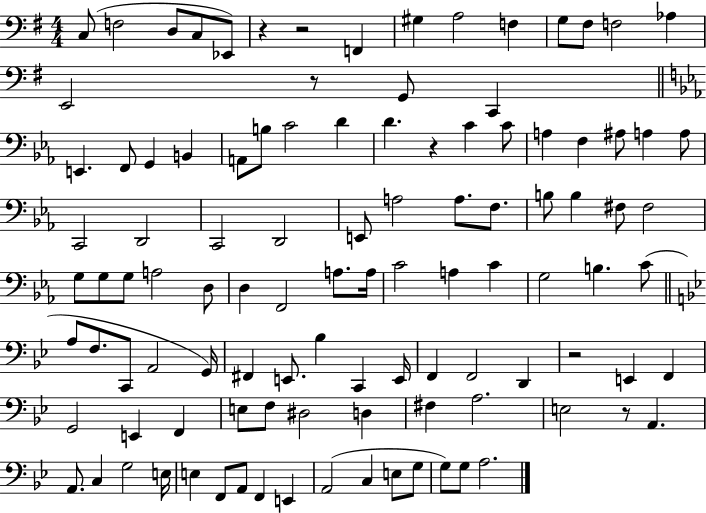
{
  \clef bass
  \numericTimeSignature
  \time 4/4
  \key g \major
  c8( f2 d8 c8 ees,8) | r4 r2 f,4 | gis4 a2 f4 | g8 fis8 f2 aes4 | \break e,2 r8 g,8 c,4 | \bar "||" \break \key c \minor e,4. f,8 g,4 b,4 | a,8 b8 c'2 d'4 | d'4. r4 c'4 c'8 | a4 f4 ais8 a4 a8 | \break c,2 d,2 | c,2 d,2 | e,8 a2 a8. f8. | b8 b4 fis8 fis2 | \break g8 g8 g8 a2 d8 | d4 f,2 a8. a16 | c'2 a4 c'4 | g2 b4. c'8( | \break \bar "||" \break \key bes \major a8 f8. c,8 a,2 g,16) | fis,4 e,8. bes4 c,4 e,16 | f,4 f,2 d,4 | r2 e,4 f,4 | \break g,2 e,4 f,4 | e8 f8 dis2 d4 | fis4 a2. | e2 r8 a,4. | \break a,8. c4 g2 e16 | e4 f,8 a,8 f,4 e,4 | a,2( c4 e8 g8 | g8) g8 a2. | \break \bar "|."
}